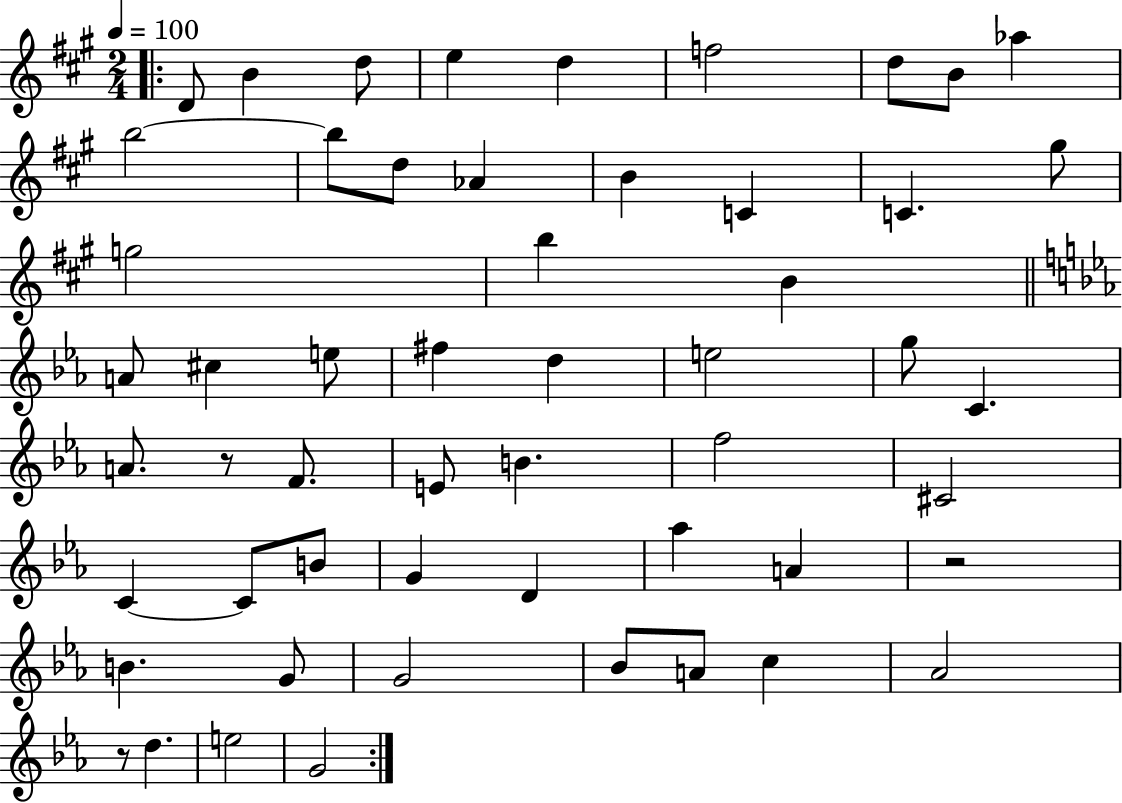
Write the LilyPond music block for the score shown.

{
  \clef treble
  \numericTimeSignature
  \time 2/4
  \key a \major
  \tempo 4 = 100
  \repeat volta 2 { \bar ".|:" d'8 b'4 d''8 | e''4 d''4 | f''2 | d''8 b'8 aes''4 | \break b''2~ | b''8 d''8 aes'4 | b'4 c'4 | c'4. gis''8 | \break g''2 | b''4 b'4 | \bar "||" \break \key ees \major a'8 cis''4 e''8 | fis''4 d''4 | e''2 | g''8 c'4. | \break a'8. r8 f'8. | e'8 b'4. | f''2 | cis'2 | \break c'4~ c'8 b'8 | g'4 d'4 | aes''4 a'4 | r2 | \break b'4. g'8 | g'2 | bes'8 a'8 c''4 | aes'2 | \break r8 d''4. | e''2 | g'2 | }
}